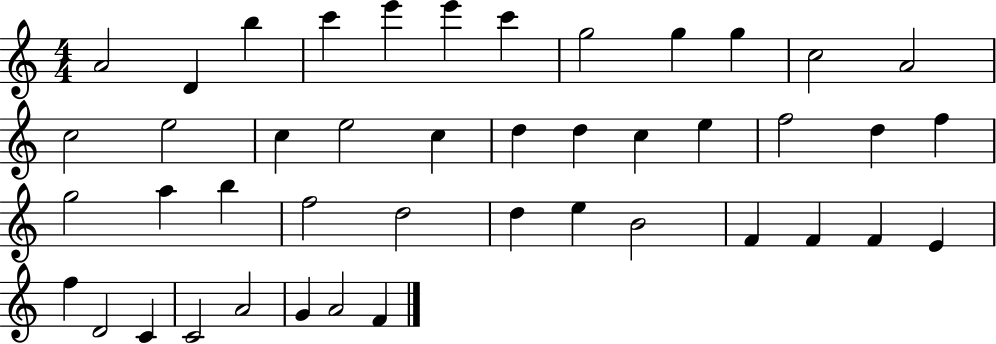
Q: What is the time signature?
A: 4/4